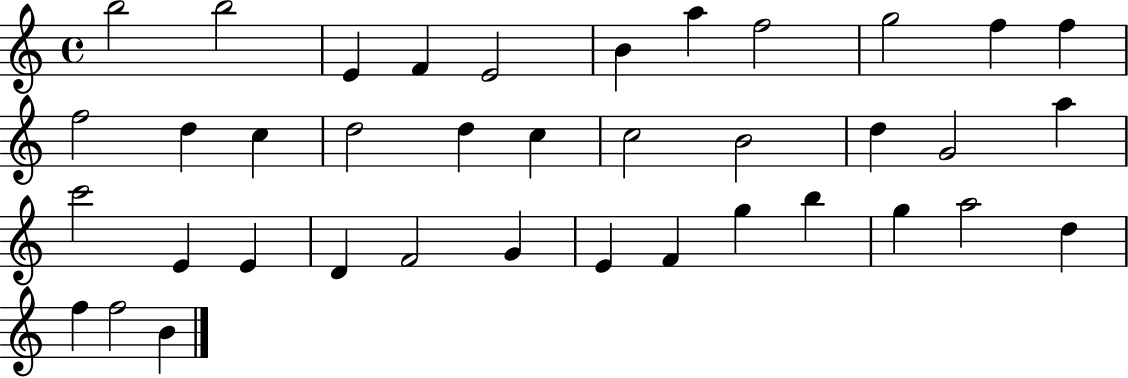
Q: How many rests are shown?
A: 0